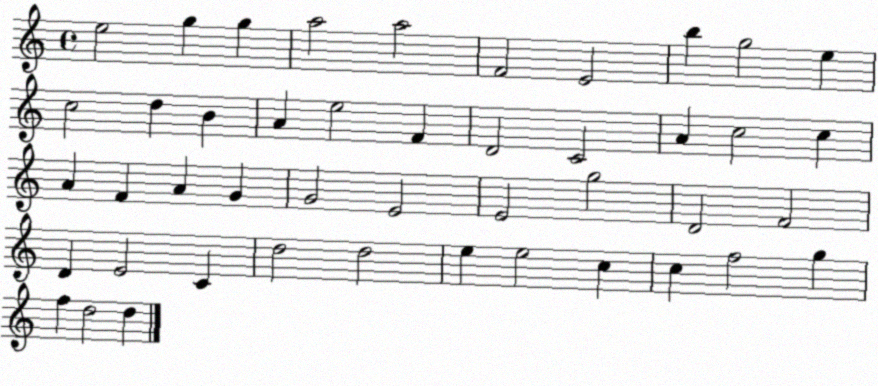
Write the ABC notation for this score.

X:1
T:
M:C
L:1/8
K:C
e4 g2 g2 | a4 a4 | F4 E4 | b2 g4 e2 |
c4 d2 B2 | A2 e4 F2 | D4 C4 | A2 c4 c2 |
A2 F2 A2 G2 | G4 E4 | E4 g4 | D4 F4 |
D2 E4 C2 | d4 d4 | e2 e4 c2 | c2 f4 g2 |
f2 d4 d2 |]